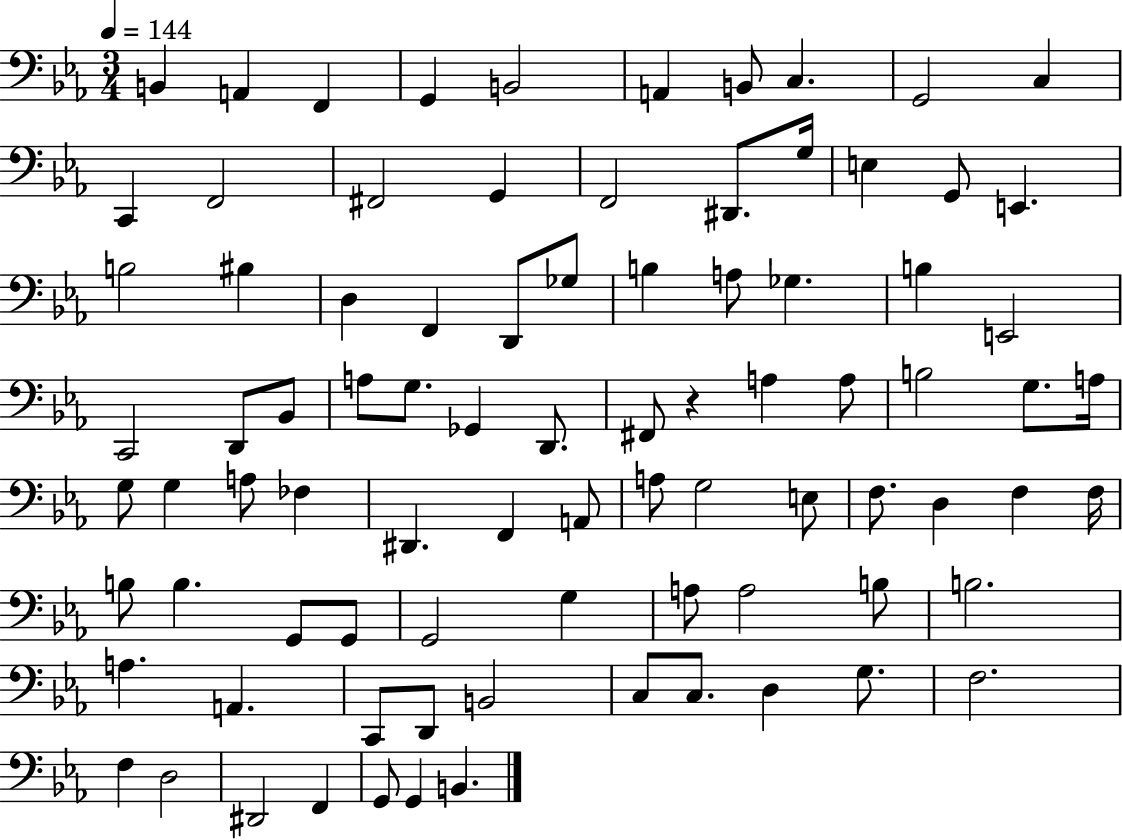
{
  \clef bass
  \numericTimeSignature
  \time 3/4
  \key ees \major
  \tempo 4 = 144
  b,4 a,4 f,4 | g,4 b,2 | a,4 b,8 c4. | g,2 c4 | \break c,4 f,2 | fis,2 g,4 | f,2 dis,8. g16 | e4 g,8 e,4. | \break b2 bis4 | d4 f,4 d,8 ges8 | b4 a8 ges4. | b4 e,2 | \break c,2 d,8 bes,8 | a8 g8. ges,4 d,8. | fis,8 r4 a4 a8 | b2 g8. a16 | \break g8 g4 a8 fes4 | dis,4. f,4 a,8 | a8 g2 e8 | f8. d4 f4 f16 | \break b8 b4. g,8 g,8 | g,2 g4 | a8 a2 b8 | b2. | \break a4. a,4. | c,8 d,8 b,2 | c8 c8. d4 g8. | f2. | \break f4 d2 | dis,2 f,4 | g,8 g,4 b,4. | \bar "|."
}